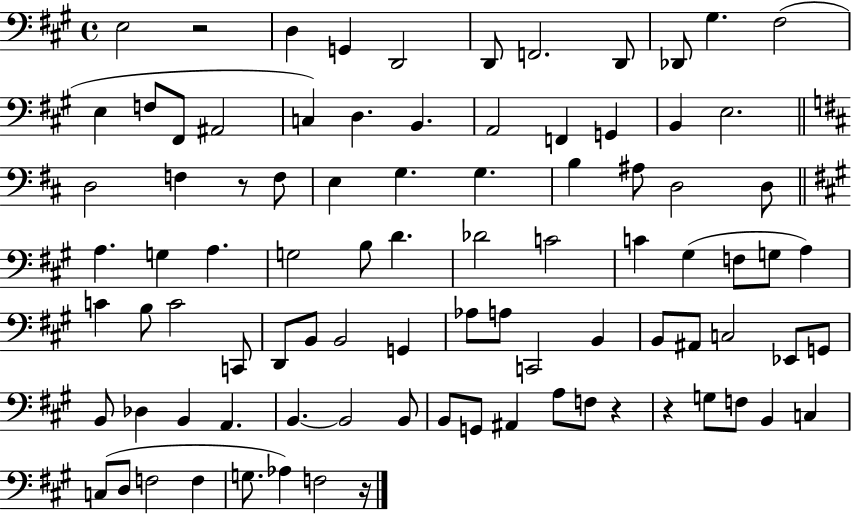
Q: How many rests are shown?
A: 5